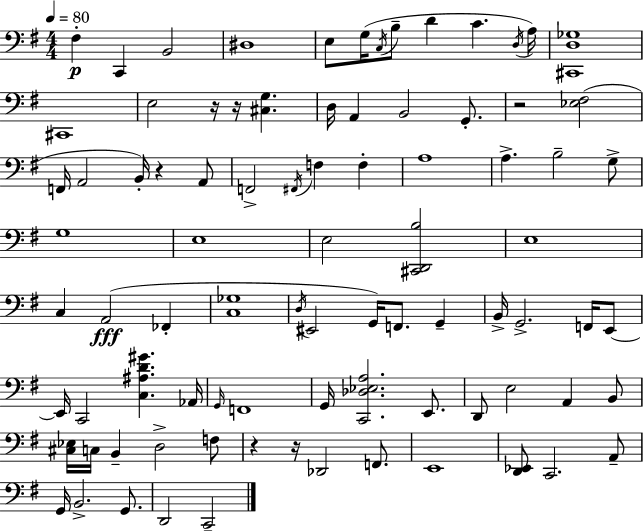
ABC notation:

X:1
T:
M:4/4
L:1/8
Q:1/4=80
K:Em clef=bass
!p!.F,2 C,,2 B,,4 | ^D,8 | E, (G,/2 {/C,/2} !tenuto!B, D2 C3 {/D,/2} A,/2) | [^C,,D,_G,]8 |
^C,,8 | E,4 z/2 z/2 [^C,G,]3 | D,/2 A,,2 B,,4 .G,,3/2 | z4 ([_E,F,]4 |
=F,,/2 A,,4 .B,,/2) z2 A,, | !accent!=F,,4 {/^F,,/2} =F,2 .=F,2 | A,8 | !accent!A,3 !tenuto!B,4 !accent!G, |
G,8 | E,8 | E,4 [^C,,D,,B,]4 | E,8 |
C,2 (!fff!A,,4 ._F,,2 | [C,_G,]8 | {/D,/2} ^E,,4 G,,/2) =F,,3/2 !tenuto!G,,2 | !accent!B,,/2 !accent!G,,6 =F,,/2 E,,- |
E,,/2 C,,4 [C,^A,D^G]3 _A,,/2 | {G,,/2} =F,,8 | G,,/2 [C,,_D,_E,A,]6 =E,,3/2 | D,, E,4 A,,2 B,, |
[^C,_E,]/2 =C,/2 !tenuto!B,,2 !accent!D,4 =F, | z2 z/2 _D,,4 =F,,3/2 | E,,8 | [D,,_E,,] C,,6 !tenuto!A,, |
G,,/2 !accent!B,,6 G,,3/2 | D,,4 !tenuto!C,,4 |]